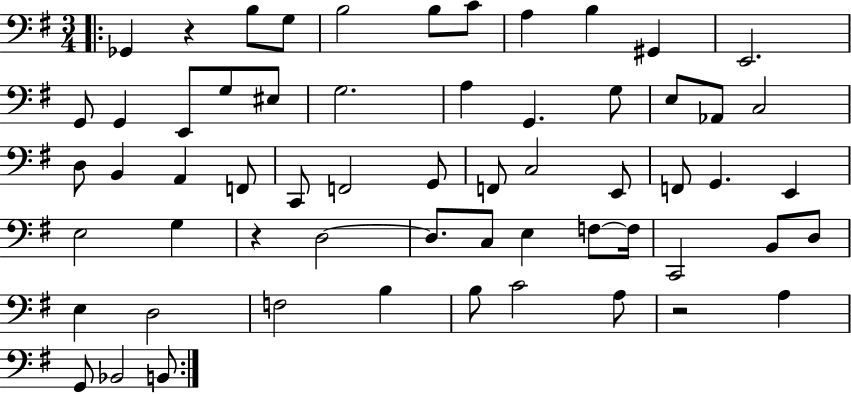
Gb2/q R/q B3/e G3/e B3/h B3/e C4/e A3/q B3/q G#2/q E2/h. G2/e G2/q E2/e G3/e E#3/e G3/h. A3/q G2/q. G3/e E3/e Ab2/e C3/h D3/e B2/q A2/q F2/e C2/e F2/h G2/e F2/e C3/h E2/e F2/e G2/q. E2/q E3/h G3/q R/q D3/h D3/e. C3/e E3/q F3/e F3/s C2/h B2/e D3/e E3/q D3/h F3/h B3/q B3/e C4/h A3/e R/h A3/q G2/e Bb2/h B2/e